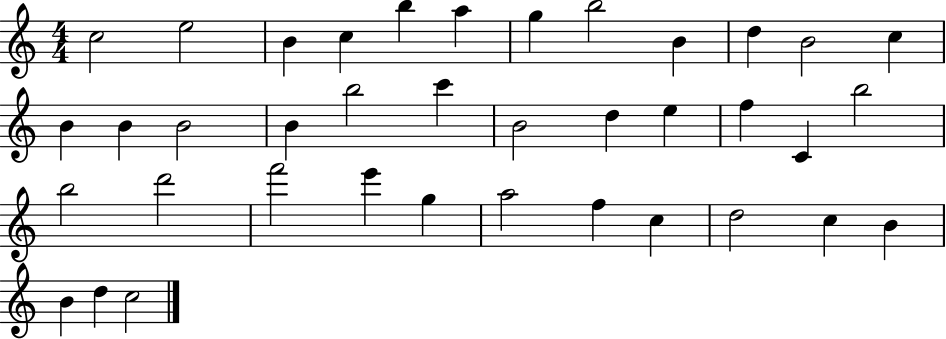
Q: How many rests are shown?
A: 0